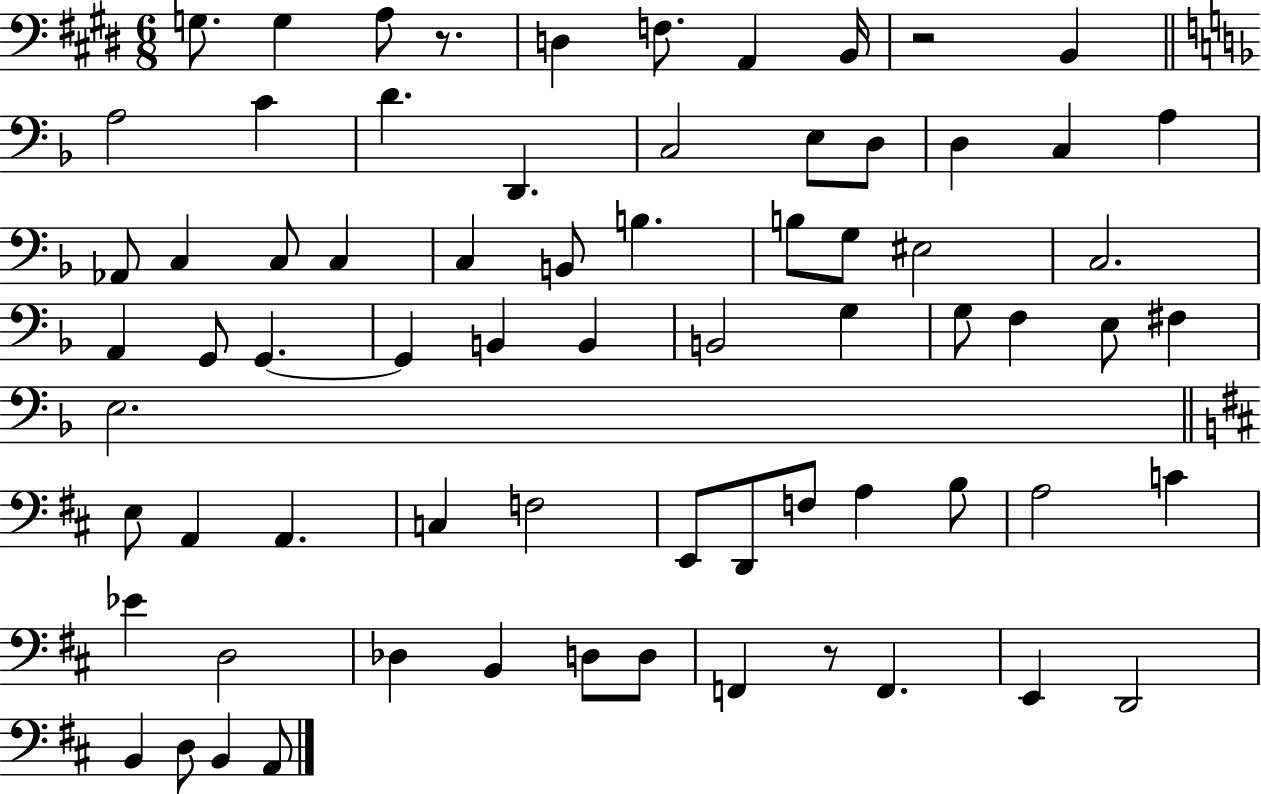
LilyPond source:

{
  \clef bass
  \numericTimeSignature
  \time 6/8
  \key e \major
  g8. g4 a8 r8. | d4 f8. a,4 b,16 | r2 b,4 | \bar "||" \break \key d \minor a2 c'4 | d'4. d,4. | c2 e8 d8 | d4 c4 a4 | \break aes,8 c4 c8 c4 | c4 b,8 b4. | b8 g8 eis2 | c2. | \break a,4 g,8 g,4.~ | g,4 b,4 b,4 | b,2 g4 | g8 f4 e8 fis4 | \break e2. | \bar "||" \break \key d \major e8 a,4 a,4. | c4 f2 | e,8 d,8 f8 a4 b8 | a2 c'4 | \break ees'4 d2 | des4 b,4 d8 d8 | f,4 r8 f,4. | e,4 d,2 | \break b,4 d8 b,4 a,8 | \bar "|."
}